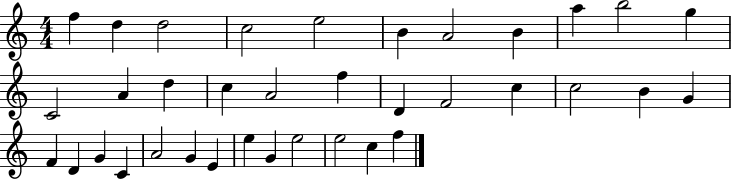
{
  \clef treble
  \numericTimeSignature
  \time 4/4
  \key c \major
  f''4 d''4 d''2 | c''2 e''2 | b'4 a'2 b'4 | a''4 b''2 g''4 | \break c'2 a'4 d''4 | c''4 a'2 f''4 | d'4 f'2 c''4 | c''2 b'4 g'4 | \break f'4 d'4 g'4 c'4 | a'2 g'4 e'4 | e''4 g'4 e''2 | e''2 c''4 f''4 | \break \bar "|."
}